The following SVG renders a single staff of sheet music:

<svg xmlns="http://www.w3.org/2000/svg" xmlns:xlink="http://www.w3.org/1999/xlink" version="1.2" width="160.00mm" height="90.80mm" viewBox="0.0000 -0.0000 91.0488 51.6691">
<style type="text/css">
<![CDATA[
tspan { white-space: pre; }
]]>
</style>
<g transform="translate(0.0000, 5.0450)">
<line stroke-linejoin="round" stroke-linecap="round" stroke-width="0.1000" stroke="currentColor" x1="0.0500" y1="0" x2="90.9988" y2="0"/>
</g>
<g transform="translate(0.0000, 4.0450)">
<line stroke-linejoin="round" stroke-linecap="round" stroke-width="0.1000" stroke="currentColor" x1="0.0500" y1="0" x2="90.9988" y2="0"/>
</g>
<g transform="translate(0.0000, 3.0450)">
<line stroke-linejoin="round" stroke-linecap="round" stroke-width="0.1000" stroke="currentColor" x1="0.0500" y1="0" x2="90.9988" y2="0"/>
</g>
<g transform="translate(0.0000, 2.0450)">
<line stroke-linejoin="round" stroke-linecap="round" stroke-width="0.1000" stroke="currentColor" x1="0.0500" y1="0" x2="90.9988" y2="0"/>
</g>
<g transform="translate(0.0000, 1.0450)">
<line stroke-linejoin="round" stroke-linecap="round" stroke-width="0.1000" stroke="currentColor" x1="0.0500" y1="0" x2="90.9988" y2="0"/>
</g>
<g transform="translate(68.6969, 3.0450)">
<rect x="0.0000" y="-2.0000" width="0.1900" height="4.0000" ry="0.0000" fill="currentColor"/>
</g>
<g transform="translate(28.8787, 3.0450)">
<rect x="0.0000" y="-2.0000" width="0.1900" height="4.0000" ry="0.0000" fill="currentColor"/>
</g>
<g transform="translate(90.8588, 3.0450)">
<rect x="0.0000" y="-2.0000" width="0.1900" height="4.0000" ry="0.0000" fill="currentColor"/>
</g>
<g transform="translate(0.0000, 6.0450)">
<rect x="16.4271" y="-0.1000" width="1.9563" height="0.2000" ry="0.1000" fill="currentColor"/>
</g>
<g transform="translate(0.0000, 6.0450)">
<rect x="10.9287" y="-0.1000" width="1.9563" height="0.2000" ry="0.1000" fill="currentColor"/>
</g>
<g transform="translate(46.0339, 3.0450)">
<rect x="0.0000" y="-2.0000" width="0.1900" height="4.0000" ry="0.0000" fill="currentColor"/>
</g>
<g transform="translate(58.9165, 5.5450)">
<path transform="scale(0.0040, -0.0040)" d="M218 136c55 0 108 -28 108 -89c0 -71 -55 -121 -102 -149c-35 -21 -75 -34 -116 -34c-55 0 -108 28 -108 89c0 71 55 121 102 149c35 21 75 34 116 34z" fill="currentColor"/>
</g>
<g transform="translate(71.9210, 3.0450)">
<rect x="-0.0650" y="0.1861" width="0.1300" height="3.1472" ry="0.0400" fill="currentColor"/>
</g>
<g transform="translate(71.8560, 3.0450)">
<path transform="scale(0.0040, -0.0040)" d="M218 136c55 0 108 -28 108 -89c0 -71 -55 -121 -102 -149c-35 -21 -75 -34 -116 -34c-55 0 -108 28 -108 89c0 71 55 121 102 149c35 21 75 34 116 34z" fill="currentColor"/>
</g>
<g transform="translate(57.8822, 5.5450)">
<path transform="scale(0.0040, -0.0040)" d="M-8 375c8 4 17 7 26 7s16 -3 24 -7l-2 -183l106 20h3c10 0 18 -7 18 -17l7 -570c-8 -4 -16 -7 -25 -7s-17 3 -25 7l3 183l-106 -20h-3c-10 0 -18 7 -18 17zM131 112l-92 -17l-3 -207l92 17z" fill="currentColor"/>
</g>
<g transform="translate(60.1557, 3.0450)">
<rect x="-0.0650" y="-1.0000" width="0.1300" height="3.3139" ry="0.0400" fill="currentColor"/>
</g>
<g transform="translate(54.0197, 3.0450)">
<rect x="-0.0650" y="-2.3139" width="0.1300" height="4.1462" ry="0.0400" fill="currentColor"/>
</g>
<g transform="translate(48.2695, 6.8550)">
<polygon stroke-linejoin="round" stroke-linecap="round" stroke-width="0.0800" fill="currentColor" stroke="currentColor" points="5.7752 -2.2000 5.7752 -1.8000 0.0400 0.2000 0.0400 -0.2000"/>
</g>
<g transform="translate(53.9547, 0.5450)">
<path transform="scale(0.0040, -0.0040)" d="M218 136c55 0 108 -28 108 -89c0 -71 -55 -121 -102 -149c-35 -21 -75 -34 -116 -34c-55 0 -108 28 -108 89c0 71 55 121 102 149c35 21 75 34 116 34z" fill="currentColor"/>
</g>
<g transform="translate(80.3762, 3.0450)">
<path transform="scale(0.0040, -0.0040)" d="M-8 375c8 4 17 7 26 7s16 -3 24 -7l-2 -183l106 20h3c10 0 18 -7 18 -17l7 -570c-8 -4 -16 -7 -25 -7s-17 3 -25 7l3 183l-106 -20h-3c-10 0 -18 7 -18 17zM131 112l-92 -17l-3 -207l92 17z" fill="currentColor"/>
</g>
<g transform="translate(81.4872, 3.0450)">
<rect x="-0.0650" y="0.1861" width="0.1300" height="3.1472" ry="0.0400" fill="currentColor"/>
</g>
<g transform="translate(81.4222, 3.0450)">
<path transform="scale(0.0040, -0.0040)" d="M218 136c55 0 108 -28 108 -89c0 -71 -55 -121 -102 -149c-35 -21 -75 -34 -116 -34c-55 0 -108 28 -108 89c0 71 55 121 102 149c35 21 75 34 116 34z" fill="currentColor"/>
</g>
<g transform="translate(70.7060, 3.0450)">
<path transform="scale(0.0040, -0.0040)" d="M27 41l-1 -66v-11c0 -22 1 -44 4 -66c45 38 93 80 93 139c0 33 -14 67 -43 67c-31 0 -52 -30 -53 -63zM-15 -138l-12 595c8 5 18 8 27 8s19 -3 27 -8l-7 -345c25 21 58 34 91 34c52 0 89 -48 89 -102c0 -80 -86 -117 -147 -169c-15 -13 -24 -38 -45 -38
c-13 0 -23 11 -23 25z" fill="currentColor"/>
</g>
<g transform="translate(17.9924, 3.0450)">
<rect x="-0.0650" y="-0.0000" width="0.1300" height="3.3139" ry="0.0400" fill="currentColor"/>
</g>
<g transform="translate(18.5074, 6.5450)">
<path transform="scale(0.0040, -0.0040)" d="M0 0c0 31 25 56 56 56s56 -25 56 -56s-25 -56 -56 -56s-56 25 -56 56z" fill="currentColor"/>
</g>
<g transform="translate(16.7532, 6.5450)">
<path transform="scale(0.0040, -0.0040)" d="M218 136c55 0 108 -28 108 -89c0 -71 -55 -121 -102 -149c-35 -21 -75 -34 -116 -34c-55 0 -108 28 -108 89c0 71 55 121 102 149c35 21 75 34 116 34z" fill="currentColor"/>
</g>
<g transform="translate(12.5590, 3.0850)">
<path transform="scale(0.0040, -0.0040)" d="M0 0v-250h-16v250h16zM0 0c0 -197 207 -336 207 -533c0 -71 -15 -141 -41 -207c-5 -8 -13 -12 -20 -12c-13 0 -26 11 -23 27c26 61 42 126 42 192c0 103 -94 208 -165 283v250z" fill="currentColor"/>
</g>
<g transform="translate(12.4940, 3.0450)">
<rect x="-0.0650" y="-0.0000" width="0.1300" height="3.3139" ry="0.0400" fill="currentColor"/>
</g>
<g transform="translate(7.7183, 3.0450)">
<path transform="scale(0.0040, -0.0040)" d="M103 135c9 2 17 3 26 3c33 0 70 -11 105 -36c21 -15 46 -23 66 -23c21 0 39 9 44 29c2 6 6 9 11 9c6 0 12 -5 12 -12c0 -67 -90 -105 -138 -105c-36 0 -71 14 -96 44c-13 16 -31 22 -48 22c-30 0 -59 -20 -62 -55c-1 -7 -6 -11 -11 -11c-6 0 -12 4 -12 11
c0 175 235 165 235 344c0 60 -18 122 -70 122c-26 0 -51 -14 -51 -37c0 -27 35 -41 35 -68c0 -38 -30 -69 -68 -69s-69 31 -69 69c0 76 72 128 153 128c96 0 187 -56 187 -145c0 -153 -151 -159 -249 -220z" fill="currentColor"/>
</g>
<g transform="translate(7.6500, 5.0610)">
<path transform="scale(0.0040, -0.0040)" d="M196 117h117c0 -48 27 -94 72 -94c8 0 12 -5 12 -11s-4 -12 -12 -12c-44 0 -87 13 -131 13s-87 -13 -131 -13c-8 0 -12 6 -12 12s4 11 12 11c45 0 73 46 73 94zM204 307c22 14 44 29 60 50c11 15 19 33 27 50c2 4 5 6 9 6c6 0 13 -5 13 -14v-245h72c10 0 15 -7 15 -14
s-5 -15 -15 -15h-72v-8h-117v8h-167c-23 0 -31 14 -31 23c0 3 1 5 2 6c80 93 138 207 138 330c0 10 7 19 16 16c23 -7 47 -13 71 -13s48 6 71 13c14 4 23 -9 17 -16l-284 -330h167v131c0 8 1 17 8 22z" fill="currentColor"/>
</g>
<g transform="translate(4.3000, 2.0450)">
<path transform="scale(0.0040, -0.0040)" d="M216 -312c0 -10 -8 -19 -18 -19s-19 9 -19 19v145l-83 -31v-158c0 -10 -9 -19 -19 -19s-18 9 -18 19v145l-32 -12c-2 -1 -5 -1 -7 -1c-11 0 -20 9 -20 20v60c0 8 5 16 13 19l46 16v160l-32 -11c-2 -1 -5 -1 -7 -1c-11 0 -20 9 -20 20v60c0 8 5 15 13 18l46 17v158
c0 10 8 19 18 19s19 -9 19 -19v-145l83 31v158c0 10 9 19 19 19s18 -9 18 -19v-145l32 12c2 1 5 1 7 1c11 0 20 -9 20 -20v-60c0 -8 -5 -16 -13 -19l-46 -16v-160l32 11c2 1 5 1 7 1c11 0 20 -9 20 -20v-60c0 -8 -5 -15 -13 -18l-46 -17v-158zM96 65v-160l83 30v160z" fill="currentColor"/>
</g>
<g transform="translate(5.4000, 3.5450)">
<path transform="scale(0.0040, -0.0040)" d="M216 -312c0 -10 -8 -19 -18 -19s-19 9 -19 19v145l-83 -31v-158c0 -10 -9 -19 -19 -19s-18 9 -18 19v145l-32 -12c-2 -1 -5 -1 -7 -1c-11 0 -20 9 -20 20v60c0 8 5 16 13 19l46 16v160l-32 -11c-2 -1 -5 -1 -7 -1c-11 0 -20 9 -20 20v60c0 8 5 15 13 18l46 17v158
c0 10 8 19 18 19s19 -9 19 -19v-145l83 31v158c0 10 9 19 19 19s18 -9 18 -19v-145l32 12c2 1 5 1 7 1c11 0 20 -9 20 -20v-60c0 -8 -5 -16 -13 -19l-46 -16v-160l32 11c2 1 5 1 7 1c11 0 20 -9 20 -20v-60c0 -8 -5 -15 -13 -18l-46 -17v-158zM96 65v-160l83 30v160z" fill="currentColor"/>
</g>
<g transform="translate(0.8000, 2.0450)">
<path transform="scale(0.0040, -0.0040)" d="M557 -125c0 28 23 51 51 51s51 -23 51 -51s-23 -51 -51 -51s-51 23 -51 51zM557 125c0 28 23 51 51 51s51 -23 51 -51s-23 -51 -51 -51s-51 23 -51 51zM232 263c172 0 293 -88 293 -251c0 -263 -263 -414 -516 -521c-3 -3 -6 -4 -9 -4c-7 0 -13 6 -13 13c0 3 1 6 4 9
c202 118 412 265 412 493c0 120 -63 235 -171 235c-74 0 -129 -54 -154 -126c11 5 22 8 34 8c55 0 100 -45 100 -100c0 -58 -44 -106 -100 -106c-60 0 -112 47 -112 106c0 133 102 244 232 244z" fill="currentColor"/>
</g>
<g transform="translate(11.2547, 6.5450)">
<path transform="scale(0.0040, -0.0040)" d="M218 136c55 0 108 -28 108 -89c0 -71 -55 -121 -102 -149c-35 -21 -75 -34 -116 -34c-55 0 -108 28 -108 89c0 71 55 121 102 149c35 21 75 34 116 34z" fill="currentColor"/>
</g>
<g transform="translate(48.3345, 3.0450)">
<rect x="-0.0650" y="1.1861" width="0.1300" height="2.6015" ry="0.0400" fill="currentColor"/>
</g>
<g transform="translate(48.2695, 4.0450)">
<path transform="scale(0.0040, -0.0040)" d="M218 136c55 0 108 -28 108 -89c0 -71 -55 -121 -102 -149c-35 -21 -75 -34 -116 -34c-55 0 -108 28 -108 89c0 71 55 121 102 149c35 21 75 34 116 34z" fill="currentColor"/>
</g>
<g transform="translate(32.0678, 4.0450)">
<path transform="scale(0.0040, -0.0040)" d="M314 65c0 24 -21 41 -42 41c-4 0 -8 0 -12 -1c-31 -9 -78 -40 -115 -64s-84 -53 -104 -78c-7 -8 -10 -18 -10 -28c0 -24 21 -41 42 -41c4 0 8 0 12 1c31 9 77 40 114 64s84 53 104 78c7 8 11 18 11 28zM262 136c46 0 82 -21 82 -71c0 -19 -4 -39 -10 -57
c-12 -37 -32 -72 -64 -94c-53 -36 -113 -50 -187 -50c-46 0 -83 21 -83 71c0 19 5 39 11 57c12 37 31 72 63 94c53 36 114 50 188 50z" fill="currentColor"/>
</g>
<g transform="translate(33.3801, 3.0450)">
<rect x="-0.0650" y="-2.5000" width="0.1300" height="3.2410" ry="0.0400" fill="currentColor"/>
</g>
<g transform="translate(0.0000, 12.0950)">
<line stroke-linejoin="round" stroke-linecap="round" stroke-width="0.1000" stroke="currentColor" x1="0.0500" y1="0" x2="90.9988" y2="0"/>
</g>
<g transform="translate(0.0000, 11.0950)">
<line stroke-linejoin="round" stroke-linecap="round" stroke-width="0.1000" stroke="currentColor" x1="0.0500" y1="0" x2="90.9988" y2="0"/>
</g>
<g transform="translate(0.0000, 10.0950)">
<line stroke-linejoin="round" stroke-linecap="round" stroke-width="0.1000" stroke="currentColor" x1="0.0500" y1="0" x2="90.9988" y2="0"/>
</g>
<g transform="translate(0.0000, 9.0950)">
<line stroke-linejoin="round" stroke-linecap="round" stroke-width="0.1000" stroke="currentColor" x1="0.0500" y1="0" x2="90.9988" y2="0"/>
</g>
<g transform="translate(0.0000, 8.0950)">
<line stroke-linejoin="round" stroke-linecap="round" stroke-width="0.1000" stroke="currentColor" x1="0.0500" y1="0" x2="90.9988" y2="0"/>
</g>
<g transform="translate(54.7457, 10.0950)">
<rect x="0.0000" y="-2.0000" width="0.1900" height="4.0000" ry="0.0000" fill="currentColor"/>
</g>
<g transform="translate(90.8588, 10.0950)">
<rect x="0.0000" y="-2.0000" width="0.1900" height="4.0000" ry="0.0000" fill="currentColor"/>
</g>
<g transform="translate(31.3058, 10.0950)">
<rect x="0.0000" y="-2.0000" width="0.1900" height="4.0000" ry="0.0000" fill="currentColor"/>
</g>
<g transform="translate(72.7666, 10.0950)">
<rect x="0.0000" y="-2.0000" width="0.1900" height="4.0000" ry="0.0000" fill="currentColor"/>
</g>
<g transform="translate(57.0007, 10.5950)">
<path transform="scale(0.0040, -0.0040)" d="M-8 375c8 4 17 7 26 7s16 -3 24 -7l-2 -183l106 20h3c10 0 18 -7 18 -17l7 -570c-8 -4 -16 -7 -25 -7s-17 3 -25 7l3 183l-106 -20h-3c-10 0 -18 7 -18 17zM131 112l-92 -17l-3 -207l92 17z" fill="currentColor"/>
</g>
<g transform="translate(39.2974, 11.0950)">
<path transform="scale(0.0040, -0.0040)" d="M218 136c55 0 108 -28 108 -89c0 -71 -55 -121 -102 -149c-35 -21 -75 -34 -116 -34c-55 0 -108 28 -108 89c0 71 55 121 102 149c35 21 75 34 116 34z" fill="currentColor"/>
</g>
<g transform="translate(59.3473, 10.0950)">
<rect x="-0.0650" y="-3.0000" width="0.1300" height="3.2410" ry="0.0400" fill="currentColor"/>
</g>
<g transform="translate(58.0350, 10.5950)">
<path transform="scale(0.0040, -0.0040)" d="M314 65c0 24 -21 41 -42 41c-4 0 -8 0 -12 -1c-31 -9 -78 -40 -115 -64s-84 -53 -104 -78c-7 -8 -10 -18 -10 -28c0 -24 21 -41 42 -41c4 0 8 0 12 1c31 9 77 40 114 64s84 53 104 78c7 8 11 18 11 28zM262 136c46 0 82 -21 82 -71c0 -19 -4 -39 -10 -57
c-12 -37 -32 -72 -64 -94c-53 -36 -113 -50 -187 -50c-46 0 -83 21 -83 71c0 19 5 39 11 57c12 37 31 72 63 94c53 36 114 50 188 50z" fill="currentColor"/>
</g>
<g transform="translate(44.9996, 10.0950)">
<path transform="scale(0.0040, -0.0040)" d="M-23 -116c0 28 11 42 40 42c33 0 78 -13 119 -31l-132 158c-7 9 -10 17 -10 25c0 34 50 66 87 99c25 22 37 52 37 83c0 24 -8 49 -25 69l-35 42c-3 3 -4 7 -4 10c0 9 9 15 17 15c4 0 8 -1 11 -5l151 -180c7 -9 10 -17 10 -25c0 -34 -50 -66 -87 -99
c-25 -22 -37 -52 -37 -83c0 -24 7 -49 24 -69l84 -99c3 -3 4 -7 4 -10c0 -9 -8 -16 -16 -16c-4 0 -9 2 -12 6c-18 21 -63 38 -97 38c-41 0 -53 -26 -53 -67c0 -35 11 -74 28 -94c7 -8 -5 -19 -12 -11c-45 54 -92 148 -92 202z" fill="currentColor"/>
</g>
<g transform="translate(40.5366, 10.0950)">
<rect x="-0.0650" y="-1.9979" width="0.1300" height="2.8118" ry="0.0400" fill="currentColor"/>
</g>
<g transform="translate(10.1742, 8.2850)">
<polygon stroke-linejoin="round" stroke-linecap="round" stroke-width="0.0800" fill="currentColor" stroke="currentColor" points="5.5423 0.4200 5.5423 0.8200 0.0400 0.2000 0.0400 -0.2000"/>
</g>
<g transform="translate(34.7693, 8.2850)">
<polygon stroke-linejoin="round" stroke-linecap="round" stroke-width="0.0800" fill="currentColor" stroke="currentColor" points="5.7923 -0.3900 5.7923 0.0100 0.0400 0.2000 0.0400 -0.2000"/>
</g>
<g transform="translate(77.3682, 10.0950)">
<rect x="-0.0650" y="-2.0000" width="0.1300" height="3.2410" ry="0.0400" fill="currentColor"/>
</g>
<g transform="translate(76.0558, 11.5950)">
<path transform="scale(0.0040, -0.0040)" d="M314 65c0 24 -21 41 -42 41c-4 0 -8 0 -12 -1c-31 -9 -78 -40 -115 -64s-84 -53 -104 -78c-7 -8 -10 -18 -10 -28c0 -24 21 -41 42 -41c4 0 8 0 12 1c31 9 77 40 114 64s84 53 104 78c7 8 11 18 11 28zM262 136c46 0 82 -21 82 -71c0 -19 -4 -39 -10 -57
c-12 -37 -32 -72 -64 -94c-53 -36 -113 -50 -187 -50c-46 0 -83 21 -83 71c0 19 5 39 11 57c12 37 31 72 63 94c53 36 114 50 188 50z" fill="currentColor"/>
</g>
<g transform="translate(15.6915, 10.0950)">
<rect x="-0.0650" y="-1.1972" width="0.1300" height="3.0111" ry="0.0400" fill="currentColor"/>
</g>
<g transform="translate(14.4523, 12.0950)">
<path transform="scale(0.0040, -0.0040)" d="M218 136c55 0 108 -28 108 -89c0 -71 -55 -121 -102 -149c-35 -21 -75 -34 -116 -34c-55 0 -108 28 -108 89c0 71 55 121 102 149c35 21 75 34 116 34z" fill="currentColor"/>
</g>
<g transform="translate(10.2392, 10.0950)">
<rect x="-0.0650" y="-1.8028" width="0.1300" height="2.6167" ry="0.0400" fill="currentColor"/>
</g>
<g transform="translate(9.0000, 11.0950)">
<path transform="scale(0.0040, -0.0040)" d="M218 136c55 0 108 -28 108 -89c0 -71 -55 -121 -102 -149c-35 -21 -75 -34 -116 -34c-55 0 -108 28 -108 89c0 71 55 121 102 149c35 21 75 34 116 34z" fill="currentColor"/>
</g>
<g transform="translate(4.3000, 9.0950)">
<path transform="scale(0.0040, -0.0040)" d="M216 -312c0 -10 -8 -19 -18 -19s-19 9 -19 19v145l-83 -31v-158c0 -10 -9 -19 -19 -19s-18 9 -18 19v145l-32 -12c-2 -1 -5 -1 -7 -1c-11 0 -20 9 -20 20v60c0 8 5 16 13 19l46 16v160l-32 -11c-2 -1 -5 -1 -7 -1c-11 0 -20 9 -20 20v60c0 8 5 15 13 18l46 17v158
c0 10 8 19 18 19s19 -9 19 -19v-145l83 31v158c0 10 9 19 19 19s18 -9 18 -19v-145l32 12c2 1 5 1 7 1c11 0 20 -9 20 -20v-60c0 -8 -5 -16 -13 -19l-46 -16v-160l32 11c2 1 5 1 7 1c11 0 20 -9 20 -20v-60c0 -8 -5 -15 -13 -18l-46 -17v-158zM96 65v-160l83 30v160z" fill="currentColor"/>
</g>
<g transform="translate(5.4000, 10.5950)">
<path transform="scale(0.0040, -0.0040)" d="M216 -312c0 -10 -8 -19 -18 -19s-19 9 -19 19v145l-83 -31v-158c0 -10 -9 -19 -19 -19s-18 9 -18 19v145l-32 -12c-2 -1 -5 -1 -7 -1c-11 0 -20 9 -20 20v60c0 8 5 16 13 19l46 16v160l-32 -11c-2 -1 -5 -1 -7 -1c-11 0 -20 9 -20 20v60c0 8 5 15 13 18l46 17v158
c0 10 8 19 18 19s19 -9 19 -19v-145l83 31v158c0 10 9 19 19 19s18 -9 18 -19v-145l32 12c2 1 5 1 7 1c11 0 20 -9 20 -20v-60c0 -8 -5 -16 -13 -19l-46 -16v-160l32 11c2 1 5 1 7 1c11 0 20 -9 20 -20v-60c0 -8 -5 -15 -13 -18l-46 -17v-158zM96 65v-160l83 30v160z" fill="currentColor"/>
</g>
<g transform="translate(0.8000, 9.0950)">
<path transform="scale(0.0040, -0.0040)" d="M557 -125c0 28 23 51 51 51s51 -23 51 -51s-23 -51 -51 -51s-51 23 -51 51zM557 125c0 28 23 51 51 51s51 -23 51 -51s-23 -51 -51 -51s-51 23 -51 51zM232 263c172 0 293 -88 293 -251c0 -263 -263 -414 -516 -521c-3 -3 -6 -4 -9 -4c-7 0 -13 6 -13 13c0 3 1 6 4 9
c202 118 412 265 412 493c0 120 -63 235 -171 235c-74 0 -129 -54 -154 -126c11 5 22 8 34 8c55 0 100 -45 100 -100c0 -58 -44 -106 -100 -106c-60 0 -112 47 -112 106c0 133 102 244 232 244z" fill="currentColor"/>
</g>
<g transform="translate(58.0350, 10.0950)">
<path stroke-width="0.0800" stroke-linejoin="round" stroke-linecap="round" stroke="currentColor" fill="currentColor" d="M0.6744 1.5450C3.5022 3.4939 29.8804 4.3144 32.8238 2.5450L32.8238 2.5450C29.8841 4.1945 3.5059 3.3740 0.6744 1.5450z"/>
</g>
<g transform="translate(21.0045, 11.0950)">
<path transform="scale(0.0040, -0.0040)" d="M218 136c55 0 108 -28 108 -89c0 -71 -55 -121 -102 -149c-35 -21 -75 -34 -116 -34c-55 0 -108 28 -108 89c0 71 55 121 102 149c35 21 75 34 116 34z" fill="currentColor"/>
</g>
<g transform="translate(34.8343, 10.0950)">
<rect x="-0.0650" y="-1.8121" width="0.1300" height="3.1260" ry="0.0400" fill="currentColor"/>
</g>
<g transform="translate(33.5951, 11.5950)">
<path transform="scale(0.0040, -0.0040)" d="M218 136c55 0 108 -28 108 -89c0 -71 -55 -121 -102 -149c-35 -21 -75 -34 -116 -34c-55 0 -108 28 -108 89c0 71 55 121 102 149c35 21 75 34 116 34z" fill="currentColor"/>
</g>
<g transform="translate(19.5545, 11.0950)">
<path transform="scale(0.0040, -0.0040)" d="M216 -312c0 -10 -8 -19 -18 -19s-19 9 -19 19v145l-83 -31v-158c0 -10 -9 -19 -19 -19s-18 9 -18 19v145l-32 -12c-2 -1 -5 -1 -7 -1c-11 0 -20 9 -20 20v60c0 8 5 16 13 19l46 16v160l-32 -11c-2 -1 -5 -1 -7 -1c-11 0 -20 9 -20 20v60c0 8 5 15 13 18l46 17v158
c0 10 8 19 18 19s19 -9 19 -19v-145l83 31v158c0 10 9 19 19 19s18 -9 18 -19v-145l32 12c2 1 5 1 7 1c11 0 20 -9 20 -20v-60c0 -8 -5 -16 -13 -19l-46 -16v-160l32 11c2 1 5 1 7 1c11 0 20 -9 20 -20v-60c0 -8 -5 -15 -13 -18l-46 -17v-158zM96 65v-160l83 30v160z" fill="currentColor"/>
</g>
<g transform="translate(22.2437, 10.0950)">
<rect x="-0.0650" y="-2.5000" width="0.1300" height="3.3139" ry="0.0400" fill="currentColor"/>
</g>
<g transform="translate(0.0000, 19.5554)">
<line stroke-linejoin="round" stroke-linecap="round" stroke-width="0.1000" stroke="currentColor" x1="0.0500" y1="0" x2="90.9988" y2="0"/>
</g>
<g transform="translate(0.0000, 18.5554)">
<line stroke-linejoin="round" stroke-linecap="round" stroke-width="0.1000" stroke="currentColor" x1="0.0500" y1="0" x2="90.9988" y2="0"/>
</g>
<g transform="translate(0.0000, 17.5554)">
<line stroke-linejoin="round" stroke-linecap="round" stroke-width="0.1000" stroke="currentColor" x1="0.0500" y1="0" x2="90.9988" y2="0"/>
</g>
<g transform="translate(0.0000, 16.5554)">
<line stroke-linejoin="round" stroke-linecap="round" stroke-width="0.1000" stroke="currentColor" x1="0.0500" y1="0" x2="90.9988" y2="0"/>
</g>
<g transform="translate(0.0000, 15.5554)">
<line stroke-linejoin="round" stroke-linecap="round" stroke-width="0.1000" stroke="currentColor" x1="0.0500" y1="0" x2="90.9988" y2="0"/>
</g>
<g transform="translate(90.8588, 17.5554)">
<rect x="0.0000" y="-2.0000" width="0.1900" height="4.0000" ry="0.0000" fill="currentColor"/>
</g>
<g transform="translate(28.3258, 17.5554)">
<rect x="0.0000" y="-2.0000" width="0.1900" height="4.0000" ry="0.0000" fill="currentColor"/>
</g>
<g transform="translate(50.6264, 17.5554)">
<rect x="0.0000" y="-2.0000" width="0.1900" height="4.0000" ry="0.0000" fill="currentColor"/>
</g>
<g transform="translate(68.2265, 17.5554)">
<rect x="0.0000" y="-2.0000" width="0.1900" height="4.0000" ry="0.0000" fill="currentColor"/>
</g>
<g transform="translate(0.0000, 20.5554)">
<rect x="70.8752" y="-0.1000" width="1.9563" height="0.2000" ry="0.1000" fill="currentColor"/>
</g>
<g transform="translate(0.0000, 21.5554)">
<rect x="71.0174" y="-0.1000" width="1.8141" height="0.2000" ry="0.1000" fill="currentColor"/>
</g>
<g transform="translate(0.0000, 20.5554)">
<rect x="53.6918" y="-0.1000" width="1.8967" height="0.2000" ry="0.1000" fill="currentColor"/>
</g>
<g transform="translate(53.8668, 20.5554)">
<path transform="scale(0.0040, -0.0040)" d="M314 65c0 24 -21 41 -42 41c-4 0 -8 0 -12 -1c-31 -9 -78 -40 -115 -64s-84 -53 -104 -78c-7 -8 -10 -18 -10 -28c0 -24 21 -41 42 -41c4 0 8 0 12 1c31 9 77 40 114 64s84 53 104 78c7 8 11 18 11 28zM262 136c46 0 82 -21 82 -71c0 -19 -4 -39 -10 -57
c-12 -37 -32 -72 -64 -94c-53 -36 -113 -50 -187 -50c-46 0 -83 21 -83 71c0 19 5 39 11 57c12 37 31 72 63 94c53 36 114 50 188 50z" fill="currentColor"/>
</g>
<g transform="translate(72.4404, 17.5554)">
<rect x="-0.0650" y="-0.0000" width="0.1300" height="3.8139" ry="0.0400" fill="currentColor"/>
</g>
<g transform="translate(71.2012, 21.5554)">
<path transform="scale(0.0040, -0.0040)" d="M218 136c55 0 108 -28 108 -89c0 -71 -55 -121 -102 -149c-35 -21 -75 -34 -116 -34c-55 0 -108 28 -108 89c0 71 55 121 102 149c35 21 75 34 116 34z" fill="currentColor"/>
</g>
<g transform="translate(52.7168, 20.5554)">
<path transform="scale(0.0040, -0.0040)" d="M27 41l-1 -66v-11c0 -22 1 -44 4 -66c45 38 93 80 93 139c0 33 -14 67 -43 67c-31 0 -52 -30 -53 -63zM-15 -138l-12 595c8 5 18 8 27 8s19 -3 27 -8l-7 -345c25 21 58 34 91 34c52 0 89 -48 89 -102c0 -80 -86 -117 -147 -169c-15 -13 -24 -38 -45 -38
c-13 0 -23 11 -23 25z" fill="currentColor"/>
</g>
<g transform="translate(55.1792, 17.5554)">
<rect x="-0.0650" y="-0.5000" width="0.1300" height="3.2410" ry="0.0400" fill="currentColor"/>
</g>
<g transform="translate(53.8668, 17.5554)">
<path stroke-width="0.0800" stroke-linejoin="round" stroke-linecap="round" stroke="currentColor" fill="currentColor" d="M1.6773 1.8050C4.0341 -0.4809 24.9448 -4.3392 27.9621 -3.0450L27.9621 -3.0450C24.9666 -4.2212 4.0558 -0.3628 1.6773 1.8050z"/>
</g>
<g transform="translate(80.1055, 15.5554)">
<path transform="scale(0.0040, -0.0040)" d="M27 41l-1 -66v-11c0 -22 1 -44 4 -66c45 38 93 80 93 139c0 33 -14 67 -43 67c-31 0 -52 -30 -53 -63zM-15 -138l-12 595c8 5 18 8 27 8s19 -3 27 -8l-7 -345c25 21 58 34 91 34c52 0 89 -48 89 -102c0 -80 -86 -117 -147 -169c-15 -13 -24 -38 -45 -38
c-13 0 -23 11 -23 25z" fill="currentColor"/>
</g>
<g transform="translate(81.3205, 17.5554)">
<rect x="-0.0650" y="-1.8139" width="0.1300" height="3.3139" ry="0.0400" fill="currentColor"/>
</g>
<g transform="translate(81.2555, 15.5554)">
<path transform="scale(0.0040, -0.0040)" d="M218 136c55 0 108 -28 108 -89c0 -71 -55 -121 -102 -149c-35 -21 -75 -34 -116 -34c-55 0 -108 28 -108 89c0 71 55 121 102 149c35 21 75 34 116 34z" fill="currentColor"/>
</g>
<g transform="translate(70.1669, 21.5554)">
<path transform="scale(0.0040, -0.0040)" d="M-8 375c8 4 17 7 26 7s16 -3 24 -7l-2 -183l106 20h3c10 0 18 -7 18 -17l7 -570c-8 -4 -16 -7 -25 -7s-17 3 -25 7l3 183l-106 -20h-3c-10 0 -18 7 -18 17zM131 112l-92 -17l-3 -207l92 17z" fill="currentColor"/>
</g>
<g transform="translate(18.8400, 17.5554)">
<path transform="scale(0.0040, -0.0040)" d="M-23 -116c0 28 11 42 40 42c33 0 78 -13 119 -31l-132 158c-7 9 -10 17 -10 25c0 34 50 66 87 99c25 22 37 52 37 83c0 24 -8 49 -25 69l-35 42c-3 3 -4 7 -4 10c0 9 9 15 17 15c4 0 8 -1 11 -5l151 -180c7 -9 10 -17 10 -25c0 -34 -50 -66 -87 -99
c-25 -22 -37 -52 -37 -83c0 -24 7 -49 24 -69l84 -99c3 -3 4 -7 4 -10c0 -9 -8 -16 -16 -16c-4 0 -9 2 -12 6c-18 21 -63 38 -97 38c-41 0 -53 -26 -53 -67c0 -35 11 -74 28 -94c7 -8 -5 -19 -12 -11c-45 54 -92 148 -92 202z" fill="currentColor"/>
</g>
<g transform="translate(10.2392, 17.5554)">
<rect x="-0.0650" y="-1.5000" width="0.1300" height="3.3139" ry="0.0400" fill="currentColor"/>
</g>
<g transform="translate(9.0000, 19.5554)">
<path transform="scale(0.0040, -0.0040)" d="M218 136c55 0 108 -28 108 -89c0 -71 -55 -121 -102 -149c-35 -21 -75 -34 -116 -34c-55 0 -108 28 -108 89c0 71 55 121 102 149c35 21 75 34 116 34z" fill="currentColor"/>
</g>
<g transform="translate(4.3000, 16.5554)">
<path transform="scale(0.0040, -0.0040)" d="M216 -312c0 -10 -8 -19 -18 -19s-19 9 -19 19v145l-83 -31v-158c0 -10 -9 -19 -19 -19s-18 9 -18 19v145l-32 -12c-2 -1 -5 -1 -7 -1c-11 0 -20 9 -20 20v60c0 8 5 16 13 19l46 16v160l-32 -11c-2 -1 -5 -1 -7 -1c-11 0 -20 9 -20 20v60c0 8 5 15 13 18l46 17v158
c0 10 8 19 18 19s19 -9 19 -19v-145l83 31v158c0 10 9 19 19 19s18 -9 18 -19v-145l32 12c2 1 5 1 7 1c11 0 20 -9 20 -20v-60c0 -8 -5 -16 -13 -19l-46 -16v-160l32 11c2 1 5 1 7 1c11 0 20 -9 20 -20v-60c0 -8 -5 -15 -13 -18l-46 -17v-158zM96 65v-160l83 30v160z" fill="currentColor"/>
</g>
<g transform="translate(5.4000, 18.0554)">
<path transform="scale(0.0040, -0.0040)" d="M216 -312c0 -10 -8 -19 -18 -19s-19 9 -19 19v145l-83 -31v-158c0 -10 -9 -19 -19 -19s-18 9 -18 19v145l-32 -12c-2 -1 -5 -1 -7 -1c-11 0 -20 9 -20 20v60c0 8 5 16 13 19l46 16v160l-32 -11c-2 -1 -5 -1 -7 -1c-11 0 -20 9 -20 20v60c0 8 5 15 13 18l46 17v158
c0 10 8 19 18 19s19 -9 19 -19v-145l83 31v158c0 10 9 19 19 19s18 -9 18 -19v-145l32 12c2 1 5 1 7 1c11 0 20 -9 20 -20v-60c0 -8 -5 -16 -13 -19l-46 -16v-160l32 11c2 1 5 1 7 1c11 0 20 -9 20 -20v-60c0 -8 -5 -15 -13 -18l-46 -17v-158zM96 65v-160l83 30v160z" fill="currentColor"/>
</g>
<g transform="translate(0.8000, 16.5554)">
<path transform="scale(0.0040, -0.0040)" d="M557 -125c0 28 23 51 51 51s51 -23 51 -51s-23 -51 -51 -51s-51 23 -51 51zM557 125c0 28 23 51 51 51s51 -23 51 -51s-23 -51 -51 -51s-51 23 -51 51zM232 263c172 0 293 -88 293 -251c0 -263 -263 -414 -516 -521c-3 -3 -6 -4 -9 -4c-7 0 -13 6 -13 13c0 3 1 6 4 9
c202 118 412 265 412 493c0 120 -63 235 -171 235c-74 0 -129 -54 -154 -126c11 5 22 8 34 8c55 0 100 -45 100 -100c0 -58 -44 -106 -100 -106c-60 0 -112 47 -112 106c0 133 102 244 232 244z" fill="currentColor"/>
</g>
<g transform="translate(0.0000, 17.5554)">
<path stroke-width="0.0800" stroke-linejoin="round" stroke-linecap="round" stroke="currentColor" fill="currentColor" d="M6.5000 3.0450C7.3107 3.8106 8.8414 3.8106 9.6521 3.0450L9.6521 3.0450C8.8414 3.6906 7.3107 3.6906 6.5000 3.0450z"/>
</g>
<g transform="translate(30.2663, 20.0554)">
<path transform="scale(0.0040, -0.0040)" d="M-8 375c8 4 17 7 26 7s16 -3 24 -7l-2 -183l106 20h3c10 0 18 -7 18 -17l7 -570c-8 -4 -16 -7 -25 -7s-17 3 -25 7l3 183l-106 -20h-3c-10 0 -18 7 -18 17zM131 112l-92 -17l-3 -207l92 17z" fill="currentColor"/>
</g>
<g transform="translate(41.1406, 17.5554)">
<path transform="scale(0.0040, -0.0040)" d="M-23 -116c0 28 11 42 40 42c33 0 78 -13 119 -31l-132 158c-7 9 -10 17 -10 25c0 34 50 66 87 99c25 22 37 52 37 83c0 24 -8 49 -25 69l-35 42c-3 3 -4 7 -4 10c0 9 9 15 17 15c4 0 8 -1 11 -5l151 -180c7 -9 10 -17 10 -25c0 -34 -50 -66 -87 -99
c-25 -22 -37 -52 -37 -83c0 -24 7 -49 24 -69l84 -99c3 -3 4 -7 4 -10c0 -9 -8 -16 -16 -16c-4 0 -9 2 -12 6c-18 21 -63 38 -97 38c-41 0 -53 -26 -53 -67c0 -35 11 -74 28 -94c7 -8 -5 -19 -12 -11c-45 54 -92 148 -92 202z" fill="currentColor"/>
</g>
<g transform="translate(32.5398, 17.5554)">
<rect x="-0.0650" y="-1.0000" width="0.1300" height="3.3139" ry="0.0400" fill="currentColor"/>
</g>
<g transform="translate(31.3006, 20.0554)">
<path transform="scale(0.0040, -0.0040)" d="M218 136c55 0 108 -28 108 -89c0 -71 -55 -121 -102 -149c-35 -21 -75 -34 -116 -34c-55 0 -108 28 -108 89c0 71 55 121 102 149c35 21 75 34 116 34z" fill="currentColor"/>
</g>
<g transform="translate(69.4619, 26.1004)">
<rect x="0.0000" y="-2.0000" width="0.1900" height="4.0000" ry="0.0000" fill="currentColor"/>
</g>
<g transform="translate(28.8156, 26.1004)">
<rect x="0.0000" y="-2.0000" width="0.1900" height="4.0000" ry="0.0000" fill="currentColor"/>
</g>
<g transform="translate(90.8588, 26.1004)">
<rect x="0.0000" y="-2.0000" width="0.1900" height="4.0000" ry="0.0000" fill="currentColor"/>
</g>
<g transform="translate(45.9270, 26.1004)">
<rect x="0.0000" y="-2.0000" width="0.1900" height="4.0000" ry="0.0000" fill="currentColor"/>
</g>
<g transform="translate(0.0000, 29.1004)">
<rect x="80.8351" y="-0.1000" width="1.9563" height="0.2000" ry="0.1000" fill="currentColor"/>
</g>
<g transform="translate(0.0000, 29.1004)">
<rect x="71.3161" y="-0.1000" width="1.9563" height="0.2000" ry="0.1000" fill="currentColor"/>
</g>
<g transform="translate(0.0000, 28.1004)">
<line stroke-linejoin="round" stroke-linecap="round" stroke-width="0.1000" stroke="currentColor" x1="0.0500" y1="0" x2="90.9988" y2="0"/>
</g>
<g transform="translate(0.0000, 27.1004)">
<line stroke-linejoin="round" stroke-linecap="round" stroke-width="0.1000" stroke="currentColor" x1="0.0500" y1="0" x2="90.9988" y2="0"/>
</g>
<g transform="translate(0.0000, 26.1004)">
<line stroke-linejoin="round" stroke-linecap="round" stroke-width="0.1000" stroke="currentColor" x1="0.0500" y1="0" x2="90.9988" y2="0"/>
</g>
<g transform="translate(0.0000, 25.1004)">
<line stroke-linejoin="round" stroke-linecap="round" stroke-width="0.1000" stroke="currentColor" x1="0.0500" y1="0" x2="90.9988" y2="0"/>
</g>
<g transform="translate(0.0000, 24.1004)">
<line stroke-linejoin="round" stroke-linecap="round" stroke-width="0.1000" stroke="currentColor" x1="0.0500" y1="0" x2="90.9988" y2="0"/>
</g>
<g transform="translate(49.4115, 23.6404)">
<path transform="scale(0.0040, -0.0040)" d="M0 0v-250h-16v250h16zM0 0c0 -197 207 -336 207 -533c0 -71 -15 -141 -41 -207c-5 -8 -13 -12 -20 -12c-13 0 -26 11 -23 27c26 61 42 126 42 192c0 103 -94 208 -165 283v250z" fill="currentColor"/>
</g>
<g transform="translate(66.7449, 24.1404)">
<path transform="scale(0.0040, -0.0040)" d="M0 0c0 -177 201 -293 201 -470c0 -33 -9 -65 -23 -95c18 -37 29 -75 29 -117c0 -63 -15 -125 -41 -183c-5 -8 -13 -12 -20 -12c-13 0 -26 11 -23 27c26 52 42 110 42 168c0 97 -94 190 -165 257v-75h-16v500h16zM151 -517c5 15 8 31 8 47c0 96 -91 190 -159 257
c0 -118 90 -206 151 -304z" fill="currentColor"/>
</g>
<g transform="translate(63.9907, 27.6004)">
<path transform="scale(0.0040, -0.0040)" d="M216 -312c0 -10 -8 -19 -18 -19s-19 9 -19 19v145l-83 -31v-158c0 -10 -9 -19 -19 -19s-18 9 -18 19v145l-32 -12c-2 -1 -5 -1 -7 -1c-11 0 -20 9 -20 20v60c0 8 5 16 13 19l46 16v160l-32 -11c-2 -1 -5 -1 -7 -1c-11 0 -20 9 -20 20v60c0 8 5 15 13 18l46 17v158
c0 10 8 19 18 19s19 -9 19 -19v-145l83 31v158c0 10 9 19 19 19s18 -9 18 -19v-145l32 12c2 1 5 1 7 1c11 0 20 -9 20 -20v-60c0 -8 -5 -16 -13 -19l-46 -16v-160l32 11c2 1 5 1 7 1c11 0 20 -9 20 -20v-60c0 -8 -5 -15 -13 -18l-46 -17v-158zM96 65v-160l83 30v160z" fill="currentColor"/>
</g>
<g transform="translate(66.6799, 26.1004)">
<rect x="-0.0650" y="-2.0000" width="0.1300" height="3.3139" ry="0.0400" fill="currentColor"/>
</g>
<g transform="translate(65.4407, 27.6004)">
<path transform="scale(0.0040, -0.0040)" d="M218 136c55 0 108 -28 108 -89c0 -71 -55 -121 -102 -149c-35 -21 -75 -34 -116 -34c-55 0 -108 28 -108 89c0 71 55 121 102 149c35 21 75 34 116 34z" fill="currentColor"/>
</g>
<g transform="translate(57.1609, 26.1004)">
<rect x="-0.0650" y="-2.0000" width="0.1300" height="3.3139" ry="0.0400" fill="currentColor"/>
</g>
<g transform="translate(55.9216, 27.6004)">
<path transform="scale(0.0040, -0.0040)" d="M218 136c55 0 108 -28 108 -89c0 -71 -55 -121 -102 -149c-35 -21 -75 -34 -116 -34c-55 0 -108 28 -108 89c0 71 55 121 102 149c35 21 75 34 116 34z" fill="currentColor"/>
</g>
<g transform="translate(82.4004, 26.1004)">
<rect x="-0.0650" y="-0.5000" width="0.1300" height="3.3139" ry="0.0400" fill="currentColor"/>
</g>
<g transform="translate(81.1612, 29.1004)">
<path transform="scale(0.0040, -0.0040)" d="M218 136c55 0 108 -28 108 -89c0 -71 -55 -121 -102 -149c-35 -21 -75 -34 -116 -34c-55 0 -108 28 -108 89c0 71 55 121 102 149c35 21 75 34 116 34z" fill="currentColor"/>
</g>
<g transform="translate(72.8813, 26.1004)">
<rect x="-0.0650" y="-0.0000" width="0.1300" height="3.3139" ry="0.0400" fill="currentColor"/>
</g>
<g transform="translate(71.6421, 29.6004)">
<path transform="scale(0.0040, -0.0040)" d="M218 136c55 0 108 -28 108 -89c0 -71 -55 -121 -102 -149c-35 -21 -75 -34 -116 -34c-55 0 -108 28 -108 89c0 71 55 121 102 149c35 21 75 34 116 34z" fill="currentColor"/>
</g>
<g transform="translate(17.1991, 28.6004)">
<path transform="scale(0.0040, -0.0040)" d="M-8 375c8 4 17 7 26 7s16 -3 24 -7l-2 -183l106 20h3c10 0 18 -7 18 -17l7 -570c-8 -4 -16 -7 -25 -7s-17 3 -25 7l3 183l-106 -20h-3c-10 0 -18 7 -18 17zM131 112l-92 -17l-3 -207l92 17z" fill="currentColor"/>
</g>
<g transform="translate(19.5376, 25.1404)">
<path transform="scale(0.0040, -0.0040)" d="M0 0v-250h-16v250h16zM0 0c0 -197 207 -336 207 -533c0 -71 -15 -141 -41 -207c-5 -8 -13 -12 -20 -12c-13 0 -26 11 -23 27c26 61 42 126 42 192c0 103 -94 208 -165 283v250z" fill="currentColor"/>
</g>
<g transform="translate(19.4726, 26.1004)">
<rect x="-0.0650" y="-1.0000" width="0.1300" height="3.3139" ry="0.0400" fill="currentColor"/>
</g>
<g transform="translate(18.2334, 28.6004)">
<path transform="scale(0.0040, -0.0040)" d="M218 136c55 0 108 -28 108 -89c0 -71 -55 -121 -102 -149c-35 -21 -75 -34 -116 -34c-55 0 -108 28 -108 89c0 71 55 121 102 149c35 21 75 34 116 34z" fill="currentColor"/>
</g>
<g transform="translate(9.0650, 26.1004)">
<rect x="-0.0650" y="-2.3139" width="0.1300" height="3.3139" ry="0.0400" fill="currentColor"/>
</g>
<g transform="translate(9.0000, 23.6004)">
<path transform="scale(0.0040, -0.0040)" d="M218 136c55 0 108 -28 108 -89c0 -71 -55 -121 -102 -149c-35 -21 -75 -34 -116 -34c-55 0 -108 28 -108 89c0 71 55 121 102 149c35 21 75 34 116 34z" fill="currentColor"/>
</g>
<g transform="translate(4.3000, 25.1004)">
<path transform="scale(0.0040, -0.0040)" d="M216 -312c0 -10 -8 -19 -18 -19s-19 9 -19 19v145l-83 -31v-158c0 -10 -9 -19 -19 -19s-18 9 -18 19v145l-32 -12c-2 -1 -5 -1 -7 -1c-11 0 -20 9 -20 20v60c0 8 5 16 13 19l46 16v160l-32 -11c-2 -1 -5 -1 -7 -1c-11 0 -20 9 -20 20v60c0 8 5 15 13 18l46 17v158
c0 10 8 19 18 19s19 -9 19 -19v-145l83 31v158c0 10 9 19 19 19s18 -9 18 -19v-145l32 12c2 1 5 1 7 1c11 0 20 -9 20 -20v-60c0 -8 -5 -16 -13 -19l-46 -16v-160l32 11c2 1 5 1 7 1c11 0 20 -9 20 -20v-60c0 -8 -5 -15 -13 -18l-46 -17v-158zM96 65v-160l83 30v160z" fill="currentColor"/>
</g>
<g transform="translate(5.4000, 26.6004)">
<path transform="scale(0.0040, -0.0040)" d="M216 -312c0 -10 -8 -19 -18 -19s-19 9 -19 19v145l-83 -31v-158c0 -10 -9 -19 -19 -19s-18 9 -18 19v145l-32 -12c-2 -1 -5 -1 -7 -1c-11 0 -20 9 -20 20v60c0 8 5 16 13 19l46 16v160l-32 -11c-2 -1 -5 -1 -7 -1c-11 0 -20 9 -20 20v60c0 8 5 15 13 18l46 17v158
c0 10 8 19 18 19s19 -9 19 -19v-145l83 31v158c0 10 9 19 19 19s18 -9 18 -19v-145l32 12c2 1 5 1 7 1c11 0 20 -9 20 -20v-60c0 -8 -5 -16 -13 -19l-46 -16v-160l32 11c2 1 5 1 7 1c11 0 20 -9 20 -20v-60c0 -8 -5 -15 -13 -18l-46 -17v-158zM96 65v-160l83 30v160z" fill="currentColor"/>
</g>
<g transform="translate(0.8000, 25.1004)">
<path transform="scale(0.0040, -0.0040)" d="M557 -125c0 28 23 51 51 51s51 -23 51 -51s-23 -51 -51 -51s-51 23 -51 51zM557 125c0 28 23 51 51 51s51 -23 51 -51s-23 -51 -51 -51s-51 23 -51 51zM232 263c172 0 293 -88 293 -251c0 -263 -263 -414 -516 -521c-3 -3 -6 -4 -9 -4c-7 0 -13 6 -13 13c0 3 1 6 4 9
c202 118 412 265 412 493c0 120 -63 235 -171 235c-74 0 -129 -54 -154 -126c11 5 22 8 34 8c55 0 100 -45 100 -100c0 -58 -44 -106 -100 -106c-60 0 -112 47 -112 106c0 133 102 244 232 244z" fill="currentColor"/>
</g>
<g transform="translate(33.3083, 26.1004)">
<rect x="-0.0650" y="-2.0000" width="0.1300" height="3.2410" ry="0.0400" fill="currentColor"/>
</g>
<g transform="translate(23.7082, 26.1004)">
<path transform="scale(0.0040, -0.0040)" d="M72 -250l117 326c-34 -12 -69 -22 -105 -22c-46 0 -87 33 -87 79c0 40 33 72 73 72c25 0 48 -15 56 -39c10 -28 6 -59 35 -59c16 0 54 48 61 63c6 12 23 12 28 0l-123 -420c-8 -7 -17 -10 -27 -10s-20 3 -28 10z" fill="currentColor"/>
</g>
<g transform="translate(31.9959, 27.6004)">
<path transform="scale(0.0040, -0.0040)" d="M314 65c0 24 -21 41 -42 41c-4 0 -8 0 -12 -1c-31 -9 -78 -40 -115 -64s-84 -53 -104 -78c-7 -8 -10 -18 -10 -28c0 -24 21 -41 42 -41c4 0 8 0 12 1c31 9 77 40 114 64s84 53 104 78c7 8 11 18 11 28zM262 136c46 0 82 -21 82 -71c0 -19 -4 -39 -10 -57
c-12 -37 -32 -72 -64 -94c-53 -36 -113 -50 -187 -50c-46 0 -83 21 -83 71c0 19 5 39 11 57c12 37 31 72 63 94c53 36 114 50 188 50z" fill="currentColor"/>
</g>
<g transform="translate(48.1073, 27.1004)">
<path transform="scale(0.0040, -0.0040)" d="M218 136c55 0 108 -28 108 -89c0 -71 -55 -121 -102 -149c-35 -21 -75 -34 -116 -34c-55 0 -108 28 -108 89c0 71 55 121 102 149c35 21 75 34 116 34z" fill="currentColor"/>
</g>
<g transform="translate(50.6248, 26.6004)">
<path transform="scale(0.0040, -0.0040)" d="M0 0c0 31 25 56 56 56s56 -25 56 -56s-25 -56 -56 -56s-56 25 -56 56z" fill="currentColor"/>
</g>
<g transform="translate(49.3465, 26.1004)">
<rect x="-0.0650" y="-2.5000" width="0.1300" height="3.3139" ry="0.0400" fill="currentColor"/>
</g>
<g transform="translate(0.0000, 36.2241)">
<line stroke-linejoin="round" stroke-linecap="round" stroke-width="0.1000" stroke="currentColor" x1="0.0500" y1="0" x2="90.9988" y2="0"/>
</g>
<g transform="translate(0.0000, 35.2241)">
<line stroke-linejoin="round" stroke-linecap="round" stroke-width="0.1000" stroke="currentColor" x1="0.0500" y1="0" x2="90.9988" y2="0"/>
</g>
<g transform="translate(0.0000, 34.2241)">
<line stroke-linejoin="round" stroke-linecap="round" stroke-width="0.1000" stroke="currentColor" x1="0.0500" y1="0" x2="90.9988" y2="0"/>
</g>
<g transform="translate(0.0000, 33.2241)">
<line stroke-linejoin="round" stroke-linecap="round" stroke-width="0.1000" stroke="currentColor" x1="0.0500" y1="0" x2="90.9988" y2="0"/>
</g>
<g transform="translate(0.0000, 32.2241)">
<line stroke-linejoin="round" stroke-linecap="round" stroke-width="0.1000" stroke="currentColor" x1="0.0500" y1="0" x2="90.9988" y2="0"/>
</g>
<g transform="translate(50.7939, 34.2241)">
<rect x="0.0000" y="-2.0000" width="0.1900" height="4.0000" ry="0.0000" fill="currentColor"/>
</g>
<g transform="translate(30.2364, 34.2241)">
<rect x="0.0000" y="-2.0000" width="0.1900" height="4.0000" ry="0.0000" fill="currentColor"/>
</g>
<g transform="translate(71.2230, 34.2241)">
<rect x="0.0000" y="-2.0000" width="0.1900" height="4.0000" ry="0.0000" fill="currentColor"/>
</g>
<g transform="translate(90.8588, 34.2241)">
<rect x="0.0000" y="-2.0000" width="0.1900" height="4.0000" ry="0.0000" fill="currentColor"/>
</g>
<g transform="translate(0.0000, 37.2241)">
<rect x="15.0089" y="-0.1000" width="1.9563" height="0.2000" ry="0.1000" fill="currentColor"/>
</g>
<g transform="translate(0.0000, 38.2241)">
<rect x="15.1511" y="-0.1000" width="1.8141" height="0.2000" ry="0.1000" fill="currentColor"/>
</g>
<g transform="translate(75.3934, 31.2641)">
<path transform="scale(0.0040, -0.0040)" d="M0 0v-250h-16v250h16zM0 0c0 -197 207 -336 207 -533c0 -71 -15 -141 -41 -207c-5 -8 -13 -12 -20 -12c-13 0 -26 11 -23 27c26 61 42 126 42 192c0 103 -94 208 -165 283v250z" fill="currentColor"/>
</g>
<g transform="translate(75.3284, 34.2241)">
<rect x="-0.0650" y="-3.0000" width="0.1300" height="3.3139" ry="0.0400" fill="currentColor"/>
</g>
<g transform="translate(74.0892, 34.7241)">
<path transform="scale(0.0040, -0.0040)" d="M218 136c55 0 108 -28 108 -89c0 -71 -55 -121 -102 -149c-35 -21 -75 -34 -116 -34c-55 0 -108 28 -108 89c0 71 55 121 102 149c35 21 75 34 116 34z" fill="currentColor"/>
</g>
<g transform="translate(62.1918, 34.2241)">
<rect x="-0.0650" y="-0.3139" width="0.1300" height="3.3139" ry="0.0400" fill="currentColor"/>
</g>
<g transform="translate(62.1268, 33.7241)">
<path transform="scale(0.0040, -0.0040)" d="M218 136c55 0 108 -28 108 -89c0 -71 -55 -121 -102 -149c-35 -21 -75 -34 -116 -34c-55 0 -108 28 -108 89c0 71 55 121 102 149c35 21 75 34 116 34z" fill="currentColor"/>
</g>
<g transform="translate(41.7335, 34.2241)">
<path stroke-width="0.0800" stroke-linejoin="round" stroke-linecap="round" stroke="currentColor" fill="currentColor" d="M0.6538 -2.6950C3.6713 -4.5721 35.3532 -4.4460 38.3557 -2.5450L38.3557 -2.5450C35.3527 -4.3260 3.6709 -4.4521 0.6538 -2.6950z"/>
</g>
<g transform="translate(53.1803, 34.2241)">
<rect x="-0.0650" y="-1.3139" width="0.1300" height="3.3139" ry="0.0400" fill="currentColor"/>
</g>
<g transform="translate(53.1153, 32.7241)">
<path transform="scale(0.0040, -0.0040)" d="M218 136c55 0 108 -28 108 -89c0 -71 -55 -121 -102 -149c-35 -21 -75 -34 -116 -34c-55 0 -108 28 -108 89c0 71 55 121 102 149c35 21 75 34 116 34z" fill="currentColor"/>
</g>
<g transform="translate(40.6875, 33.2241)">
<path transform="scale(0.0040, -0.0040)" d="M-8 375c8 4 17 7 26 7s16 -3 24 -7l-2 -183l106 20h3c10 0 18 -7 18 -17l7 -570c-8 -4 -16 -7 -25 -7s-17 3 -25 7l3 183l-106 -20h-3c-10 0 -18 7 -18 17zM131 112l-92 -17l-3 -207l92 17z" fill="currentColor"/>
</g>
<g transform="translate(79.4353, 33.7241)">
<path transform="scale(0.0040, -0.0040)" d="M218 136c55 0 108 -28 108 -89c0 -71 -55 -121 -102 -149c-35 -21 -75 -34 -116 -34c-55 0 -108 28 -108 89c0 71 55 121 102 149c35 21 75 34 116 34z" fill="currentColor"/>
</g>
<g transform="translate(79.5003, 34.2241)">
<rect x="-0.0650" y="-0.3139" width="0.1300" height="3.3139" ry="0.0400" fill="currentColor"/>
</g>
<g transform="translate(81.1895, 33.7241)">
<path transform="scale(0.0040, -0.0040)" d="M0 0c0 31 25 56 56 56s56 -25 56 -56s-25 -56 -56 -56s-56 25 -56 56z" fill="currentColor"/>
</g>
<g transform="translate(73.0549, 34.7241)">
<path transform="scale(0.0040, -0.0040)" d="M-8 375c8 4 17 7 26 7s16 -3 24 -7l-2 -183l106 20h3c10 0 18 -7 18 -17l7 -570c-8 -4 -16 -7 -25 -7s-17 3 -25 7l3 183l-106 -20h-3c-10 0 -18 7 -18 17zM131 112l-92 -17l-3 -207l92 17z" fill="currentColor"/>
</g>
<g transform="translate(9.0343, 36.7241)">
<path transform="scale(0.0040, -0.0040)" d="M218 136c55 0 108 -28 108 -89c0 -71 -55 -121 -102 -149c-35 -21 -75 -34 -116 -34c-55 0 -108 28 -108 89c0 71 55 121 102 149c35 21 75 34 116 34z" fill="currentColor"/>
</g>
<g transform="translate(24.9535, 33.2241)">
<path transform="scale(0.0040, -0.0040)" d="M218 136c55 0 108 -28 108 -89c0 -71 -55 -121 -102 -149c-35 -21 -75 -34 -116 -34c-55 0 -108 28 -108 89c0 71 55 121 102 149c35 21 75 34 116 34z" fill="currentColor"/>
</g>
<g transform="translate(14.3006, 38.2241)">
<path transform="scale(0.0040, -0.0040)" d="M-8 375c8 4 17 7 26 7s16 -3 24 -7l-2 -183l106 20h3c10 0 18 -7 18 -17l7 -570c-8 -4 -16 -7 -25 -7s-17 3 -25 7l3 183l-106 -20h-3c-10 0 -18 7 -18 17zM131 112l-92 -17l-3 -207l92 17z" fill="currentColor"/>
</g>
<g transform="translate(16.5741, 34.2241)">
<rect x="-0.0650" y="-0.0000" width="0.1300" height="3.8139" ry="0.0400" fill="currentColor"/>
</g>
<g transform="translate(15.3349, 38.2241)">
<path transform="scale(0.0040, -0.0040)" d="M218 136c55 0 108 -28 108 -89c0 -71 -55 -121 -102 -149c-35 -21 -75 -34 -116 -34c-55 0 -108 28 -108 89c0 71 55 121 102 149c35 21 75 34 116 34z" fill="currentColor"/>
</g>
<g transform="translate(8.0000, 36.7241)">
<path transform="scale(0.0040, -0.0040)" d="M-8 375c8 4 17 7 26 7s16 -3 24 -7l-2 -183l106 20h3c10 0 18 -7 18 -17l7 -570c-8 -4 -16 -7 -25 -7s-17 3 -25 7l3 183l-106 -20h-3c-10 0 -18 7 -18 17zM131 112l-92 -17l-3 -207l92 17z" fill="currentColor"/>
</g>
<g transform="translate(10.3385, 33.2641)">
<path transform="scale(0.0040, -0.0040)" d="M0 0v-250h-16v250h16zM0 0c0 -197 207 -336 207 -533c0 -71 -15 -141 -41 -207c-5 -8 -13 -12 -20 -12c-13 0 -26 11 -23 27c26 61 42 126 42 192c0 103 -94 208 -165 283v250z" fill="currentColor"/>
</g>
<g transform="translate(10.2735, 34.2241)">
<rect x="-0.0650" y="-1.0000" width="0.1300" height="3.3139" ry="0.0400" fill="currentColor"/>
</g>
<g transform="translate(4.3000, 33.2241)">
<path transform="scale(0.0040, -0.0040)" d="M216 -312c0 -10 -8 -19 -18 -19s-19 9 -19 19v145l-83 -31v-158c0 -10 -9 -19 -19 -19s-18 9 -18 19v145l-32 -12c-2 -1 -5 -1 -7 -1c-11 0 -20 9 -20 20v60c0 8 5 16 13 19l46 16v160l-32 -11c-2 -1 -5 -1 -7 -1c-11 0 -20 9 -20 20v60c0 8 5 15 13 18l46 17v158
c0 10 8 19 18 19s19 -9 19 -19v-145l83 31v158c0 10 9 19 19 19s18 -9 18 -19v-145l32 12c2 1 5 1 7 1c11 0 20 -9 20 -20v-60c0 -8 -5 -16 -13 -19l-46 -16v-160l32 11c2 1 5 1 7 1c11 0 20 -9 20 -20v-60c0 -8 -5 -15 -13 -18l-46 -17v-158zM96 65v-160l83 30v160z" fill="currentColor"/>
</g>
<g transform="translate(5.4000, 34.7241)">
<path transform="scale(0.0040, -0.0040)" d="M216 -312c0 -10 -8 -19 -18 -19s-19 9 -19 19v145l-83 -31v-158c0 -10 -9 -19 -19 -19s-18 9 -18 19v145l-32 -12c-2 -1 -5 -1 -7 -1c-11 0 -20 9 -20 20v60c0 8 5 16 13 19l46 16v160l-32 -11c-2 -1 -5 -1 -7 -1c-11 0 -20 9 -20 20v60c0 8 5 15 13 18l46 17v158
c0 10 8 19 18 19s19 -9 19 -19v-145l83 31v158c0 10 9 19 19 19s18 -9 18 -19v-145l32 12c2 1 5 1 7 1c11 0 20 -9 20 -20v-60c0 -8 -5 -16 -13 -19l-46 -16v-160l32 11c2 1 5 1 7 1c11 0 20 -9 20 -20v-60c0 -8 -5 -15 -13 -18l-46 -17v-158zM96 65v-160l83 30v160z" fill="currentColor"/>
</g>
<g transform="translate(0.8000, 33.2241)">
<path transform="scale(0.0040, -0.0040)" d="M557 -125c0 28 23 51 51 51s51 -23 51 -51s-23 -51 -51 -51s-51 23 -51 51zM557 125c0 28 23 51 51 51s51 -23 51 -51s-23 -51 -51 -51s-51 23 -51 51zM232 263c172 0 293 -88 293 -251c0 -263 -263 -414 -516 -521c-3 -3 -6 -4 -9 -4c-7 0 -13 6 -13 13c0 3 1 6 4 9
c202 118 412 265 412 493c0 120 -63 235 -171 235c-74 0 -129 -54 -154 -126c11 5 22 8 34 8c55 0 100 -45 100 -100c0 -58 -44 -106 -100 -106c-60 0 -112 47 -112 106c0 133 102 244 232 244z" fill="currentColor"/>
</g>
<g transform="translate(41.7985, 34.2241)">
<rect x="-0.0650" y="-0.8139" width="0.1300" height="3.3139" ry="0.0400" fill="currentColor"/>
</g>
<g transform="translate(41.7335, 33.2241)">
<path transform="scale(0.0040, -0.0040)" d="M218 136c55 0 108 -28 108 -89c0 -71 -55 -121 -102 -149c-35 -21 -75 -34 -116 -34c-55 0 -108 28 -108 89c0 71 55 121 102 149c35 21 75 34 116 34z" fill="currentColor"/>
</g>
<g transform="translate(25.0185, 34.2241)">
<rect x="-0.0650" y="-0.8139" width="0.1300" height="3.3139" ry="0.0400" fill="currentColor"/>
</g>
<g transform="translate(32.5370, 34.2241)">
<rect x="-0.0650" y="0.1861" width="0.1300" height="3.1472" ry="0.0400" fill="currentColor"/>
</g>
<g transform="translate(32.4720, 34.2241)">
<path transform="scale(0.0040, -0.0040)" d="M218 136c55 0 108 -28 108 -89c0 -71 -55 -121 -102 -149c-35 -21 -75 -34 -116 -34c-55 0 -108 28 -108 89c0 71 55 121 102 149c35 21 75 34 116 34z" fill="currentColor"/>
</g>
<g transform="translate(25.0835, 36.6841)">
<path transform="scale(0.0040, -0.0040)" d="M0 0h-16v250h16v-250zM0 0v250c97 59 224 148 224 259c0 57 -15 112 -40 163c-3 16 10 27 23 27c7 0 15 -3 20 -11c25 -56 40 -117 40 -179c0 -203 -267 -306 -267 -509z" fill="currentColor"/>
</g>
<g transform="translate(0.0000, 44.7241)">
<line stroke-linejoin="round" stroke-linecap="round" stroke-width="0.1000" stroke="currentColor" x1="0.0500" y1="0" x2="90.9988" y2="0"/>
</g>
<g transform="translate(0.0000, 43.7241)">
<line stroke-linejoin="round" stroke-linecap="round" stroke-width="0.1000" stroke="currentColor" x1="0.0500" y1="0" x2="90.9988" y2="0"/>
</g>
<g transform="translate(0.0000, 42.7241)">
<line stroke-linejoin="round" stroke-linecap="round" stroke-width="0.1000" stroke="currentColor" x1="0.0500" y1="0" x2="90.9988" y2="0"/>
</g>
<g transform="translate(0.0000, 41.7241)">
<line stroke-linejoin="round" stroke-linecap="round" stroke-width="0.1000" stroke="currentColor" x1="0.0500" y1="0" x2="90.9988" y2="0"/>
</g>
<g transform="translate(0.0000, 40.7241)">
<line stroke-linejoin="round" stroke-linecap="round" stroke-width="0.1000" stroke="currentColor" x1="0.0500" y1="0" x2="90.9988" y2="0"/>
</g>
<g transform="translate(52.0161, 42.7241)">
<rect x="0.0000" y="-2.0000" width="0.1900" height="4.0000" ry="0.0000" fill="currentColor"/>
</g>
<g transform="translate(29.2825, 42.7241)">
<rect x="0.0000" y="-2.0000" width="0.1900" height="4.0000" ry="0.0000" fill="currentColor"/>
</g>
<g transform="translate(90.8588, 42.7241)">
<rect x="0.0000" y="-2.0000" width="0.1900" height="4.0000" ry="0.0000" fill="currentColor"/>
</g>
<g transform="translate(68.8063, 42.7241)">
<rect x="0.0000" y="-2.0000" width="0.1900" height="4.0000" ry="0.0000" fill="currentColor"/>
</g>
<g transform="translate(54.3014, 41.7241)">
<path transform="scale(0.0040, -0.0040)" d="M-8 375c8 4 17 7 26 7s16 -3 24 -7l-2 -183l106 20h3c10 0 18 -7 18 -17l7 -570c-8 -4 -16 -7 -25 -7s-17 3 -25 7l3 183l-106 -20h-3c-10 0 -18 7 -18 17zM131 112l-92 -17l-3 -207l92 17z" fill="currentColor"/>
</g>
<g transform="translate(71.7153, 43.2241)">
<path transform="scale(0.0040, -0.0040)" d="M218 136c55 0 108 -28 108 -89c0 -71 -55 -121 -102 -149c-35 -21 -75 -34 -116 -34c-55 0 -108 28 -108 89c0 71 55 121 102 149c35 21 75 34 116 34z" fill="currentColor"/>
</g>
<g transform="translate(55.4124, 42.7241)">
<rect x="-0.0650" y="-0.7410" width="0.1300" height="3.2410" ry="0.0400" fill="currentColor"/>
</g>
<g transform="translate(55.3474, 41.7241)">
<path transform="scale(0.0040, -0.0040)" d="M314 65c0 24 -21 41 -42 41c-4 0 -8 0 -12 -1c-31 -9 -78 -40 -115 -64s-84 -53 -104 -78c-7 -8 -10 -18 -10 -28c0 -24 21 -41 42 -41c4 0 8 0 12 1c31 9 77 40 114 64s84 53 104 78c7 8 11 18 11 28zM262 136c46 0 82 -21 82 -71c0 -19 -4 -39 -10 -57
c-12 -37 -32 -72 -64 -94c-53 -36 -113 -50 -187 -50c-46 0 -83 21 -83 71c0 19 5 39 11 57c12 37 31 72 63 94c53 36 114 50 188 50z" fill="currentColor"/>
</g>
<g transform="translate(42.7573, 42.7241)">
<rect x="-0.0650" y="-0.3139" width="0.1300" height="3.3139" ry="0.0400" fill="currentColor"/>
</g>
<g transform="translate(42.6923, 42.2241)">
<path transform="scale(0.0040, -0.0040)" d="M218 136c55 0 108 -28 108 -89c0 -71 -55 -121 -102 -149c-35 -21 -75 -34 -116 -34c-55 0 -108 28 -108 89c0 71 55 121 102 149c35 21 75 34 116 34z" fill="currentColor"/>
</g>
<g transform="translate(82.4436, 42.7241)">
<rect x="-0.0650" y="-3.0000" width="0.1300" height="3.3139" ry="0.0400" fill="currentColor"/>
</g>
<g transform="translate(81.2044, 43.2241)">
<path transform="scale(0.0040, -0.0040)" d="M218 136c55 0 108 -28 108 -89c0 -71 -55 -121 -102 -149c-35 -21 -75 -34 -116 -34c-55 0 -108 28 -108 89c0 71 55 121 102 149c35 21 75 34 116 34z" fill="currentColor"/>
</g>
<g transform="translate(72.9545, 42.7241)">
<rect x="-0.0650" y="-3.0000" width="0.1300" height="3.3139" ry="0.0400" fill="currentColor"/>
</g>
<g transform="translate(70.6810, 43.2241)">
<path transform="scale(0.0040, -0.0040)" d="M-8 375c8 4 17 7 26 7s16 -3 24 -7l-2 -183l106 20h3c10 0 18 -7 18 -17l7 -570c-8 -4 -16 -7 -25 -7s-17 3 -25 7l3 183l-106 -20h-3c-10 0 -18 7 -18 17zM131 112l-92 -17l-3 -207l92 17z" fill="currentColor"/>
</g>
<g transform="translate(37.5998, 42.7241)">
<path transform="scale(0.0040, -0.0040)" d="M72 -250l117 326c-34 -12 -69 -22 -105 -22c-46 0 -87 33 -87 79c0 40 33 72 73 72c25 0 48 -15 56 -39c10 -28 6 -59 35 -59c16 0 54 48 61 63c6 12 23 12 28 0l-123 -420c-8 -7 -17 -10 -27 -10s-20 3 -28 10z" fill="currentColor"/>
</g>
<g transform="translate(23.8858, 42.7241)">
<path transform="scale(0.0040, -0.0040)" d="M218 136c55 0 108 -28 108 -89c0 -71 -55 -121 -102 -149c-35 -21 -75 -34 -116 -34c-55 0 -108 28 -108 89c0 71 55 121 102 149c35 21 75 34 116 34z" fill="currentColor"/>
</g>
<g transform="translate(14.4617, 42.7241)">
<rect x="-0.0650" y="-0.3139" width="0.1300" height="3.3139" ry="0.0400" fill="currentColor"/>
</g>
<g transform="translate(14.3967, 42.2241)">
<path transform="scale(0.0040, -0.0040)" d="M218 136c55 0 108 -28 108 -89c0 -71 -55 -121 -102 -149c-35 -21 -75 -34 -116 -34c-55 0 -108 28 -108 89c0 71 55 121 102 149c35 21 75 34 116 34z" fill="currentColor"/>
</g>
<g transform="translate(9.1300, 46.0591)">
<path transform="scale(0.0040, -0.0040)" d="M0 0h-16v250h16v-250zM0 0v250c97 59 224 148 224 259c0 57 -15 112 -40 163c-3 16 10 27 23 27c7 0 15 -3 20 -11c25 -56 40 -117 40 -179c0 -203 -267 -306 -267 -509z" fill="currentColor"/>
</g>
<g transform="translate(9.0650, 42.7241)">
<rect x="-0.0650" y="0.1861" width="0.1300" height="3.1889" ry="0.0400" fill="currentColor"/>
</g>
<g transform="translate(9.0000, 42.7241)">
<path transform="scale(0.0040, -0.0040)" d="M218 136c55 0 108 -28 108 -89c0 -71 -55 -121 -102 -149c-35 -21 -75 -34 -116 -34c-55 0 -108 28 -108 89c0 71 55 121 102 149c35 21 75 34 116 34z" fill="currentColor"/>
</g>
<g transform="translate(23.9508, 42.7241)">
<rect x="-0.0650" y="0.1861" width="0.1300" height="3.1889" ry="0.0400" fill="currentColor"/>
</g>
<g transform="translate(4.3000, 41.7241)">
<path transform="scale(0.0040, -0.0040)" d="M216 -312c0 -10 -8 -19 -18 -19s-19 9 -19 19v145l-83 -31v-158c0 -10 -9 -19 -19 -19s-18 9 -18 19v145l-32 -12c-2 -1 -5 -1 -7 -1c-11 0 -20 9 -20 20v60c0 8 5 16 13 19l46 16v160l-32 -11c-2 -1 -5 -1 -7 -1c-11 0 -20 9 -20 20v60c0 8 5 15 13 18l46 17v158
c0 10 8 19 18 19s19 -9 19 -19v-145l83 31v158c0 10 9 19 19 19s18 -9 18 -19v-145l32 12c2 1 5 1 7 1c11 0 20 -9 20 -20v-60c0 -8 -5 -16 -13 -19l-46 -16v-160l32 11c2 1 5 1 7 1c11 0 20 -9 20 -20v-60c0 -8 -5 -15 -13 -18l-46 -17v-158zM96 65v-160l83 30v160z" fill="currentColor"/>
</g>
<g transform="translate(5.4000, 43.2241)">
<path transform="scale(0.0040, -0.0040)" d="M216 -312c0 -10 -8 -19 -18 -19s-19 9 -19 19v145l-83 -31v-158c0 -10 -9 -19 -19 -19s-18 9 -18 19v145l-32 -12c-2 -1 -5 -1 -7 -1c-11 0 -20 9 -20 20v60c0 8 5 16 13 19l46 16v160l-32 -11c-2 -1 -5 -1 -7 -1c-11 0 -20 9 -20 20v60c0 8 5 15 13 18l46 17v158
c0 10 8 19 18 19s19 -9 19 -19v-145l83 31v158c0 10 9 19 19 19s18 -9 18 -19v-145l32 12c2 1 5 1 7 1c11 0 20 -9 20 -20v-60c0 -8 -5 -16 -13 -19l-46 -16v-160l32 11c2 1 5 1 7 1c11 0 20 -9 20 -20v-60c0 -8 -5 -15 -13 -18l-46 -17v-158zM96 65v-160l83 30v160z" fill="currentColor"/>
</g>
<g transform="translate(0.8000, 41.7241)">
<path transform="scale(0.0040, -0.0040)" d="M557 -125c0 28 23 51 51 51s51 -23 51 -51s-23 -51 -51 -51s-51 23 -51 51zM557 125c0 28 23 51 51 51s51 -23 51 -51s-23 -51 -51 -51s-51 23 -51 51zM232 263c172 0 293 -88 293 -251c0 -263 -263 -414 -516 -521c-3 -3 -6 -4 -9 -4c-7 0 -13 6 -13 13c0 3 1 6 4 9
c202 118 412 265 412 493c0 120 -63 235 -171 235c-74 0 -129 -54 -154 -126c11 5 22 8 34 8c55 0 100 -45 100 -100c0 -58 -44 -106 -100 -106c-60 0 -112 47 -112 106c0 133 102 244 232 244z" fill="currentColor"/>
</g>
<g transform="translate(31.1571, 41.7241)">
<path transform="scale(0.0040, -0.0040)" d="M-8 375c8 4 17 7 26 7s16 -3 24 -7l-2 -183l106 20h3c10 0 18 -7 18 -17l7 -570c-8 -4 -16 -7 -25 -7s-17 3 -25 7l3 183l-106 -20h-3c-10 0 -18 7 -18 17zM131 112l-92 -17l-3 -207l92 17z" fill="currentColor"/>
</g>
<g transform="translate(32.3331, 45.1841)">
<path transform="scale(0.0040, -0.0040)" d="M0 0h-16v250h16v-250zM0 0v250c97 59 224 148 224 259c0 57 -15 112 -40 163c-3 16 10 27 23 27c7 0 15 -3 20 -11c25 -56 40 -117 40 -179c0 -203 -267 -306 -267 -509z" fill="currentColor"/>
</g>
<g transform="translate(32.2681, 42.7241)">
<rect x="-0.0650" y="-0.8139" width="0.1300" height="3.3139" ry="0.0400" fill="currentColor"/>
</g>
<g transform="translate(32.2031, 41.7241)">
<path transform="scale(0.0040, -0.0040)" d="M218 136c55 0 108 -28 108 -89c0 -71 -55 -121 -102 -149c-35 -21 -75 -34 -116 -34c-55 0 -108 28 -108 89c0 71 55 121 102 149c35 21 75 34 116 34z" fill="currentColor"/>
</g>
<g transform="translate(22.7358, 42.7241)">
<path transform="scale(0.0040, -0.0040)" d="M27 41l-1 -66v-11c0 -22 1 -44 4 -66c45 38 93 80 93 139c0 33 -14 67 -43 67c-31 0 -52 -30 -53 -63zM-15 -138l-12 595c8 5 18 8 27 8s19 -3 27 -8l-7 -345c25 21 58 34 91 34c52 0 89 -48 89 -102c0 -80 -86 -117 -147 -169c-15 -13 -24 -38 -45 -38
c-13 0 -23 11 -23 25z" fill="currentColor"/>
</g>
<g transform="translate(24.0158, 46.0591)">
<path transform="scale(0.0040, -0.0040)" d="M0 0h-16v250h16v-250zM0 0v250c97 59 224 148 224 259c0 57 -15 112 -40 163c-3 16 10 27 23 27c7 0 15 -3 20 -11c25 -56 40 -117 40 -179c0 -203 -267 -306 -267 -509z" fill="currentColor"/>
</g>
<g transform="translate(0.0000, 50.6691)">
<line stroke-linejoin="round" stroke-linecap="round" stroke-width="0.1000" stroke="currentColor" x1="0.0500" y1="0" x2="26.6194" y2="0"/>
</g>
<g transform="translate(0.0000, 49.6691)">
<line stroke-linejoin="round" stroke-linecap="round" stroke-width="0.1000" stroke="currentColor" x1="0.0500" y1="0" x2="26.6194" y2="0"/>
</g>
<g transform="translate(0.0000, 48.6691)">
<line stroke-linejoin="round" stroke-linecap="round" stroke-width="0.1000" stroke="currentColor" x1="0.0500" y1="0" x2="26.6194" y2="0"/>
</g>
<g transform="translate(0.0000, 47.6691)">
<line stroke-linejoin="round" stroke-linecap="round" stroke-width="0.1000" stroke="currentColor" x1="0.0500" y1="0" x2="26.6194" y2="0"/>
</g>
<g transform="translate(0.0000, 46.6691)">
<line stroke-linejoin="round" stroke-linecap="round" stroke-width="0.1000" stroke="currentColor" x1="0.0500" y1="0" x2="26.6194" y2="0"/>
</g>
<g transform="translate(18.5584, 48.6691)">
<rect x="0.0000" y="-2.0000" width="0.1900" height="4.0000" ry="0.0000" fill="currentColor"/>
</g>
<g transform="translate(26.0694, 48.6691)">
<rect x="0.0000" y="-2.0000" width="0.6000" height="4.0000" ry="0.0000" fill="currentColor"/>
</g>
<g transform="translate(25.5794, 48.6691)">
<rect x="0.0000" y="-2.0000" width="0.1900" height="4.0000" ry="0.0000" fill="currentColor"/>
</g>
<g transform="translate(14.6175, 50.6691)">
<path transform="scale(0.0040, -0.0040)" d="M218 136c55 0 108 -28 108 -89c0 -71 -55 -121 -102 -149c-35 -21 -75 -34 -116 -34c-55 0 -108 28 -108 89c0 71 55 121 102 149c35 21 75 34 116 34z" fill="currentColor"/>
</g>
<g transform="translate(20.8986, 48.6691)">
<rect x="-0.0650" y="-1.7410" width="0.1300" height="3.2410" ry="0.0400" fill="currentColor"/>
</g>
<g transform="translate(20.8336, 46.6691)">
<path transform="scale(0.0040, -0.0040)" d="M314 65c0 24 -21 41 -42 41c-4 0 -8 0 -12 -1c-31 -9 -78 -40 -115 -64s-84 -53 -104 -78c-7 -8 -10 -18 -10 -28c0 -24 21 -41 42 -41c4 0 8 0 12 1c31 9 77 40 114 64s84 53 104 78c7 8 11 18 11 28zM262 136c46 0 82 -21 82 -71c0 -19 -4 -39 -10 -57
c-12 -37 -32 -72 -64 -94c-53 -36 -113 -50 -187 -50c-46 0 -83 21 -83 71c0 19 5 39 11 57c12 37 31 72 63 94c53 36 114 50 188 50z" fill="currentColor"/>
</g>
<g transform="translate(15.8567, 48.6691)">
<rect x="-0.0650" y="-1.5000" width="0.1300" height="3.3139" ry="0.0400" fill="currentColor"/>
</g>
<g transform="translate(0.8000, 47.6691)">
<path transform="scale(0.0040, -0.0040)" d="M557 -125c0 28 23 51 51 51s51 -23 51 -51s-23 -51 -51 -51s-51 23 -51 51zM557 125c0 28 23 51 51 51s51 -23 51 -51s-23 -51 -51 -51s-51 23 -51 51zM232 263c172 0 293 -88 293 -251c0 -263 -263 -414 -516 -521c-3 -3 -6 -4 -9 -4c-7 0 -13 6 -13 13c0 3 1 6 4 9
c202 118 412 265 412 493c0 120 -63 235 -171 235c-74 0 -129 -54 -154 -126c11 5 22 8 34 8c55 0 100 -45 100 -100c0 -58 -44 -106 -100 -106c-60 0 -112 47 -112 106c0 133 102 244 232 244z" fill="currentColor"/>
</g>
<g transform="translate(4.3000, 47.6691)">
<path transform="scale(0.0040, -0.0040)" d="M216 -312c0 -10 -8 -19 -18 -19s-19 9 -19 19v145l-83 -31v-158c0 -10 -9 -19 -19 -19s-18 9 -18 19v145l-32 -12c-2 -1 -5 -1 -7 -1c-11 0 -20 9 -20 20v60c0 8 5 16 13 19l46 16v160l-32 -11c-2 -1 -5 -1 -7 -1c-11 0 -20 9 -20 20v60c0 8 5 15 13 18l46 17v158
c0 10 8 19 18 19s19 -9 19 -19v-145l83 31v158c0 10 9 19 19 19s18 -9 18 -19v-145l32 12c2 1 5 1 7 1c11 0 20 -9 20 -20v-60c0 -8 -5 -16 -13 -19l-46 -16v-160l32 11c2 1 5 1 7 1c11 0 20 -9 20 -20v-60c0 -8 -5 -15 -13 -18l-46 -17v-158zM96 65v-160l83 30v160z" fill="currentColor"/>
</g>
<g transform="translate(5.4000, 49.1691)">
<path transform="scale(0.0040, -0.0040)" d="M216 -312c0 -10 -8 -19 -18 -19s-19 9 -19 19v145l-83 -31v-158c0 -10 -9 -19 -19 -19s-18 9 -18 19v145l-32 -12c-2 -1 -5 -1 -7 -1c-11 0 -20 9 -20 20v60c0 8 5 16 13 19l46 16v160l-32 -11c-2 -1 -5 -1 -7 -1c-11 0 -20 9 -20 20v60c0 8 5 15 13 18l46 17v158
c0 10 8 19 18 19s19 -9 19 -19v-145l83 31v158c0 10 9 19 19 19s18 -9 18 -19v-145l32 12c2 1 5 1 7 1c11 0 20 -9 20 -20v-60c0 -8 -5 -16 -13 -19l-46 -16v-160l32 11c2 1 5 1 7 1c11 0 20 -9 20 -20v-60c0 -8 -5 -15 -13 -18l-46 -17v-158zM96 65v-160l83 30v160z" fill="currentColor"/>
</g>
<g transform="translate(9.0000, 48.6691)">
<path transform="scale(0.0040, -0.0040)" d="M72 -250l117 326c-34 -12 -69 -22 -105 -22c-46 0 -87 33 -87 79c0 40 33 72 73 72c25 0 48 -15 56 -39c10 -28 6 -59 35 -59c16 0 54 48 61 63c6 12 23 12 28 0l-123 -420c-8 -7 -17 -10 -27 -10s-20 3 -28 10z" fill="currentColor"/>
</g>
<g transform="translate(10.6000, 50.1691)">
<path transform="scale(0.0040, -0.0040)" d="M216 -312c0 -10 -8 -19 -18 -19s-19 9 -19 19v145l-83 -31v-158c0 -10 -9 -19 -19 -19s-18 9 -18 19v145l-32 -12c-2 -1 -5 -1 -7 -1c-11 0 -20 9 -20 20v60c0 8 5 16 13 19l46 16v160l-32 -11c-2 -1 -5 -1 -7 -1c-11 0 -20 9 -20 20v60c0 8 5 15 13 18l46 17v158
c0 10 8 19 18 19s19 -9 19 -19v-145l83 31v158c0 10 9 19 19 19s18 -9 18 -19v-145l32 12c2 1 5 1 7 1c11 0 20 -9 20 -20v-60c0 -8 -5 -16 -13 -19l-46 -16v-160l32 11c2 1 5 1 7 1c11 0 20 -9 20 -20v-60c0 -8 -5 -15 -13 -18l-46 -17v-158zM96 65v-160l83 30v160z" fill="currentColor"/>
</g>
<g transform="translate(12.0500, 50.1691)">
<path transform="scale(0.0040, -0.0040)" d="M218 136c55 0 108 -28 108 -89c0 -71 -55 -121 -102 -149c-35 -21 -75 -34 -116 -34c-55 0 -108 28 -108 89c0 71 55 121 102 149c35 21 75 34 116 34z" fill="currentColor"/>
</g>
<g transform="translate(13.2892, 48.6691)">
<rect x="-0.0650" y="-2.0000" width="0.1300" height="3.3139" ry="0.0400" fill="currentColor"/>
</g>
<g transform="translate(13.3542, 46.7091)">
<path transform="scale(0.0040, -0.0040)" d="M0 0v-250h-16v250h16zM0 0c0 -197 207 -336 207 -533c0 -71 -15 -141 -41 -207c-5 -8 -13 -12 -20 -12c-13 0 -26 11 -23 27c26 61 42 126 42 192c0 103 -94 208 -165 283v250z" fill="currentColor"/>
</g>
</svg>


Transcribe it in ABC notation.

X:1
T:
M:2/4
L:1/8
K:D clef=bass
D,, D,,3 | B,,4 | B,, B, =F,,2 | _D,2 =D,2 |
B,, G,, ^B,,2 | A,, B,, z2 | (=C,4 | A,,4 |
G,,2) z2 | =F,,2 z2 | (_E,,4 | =C,,2 _A,2) |
B,2 =F,, z | A,,4 | B,,3/2 A,,2 ^A,,/2 | D,,2 E,,2 |
=F,, =C,,2 ^F, | D,2 (=F,2 | G,2 E,2 | =C, E,3) |
D, E,2 _D, | =F, z E,2 | =F,4 | =C,2 =C,2 |
z ^A,, G,,2 | A,4 |]